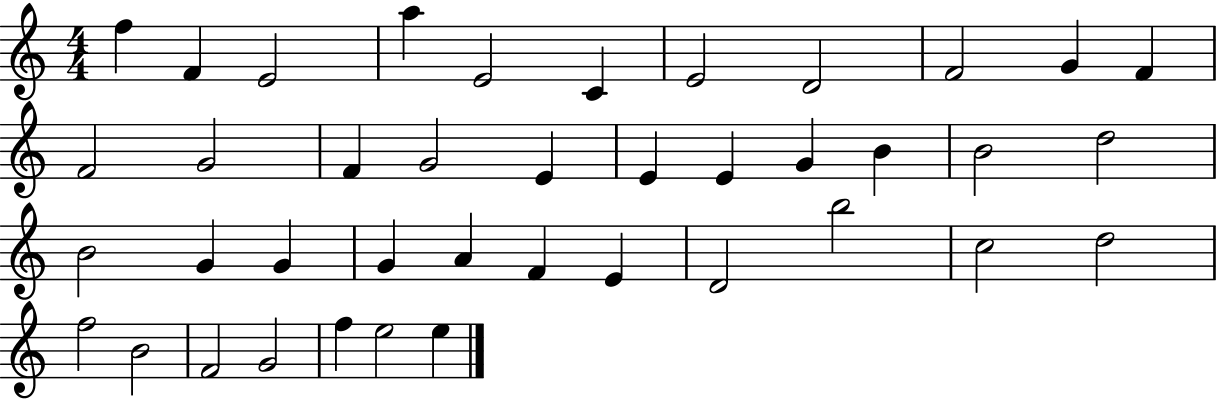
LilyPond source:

{
  \clef treble
  \numericTimeSignature
  \time 4/4
  \key c \major
  f''4 f'4 e'2 | a''4 e'2 c'4 | e'2 d'2 | f'2 g'4 f'4 | \break f'2 g'2 | f'4 g'2 e'4 | e'4 e'4 g'4 b'4 | b'2 d''2 | \break b'2 g'4 g'4 | g'4 a'4 f'4 e'4 | d'2 b''2 | c''2 d''2 | \break f''2 b'2 | f'2 g'2 | f''4 e''2 e''4 | \bar "|."
}